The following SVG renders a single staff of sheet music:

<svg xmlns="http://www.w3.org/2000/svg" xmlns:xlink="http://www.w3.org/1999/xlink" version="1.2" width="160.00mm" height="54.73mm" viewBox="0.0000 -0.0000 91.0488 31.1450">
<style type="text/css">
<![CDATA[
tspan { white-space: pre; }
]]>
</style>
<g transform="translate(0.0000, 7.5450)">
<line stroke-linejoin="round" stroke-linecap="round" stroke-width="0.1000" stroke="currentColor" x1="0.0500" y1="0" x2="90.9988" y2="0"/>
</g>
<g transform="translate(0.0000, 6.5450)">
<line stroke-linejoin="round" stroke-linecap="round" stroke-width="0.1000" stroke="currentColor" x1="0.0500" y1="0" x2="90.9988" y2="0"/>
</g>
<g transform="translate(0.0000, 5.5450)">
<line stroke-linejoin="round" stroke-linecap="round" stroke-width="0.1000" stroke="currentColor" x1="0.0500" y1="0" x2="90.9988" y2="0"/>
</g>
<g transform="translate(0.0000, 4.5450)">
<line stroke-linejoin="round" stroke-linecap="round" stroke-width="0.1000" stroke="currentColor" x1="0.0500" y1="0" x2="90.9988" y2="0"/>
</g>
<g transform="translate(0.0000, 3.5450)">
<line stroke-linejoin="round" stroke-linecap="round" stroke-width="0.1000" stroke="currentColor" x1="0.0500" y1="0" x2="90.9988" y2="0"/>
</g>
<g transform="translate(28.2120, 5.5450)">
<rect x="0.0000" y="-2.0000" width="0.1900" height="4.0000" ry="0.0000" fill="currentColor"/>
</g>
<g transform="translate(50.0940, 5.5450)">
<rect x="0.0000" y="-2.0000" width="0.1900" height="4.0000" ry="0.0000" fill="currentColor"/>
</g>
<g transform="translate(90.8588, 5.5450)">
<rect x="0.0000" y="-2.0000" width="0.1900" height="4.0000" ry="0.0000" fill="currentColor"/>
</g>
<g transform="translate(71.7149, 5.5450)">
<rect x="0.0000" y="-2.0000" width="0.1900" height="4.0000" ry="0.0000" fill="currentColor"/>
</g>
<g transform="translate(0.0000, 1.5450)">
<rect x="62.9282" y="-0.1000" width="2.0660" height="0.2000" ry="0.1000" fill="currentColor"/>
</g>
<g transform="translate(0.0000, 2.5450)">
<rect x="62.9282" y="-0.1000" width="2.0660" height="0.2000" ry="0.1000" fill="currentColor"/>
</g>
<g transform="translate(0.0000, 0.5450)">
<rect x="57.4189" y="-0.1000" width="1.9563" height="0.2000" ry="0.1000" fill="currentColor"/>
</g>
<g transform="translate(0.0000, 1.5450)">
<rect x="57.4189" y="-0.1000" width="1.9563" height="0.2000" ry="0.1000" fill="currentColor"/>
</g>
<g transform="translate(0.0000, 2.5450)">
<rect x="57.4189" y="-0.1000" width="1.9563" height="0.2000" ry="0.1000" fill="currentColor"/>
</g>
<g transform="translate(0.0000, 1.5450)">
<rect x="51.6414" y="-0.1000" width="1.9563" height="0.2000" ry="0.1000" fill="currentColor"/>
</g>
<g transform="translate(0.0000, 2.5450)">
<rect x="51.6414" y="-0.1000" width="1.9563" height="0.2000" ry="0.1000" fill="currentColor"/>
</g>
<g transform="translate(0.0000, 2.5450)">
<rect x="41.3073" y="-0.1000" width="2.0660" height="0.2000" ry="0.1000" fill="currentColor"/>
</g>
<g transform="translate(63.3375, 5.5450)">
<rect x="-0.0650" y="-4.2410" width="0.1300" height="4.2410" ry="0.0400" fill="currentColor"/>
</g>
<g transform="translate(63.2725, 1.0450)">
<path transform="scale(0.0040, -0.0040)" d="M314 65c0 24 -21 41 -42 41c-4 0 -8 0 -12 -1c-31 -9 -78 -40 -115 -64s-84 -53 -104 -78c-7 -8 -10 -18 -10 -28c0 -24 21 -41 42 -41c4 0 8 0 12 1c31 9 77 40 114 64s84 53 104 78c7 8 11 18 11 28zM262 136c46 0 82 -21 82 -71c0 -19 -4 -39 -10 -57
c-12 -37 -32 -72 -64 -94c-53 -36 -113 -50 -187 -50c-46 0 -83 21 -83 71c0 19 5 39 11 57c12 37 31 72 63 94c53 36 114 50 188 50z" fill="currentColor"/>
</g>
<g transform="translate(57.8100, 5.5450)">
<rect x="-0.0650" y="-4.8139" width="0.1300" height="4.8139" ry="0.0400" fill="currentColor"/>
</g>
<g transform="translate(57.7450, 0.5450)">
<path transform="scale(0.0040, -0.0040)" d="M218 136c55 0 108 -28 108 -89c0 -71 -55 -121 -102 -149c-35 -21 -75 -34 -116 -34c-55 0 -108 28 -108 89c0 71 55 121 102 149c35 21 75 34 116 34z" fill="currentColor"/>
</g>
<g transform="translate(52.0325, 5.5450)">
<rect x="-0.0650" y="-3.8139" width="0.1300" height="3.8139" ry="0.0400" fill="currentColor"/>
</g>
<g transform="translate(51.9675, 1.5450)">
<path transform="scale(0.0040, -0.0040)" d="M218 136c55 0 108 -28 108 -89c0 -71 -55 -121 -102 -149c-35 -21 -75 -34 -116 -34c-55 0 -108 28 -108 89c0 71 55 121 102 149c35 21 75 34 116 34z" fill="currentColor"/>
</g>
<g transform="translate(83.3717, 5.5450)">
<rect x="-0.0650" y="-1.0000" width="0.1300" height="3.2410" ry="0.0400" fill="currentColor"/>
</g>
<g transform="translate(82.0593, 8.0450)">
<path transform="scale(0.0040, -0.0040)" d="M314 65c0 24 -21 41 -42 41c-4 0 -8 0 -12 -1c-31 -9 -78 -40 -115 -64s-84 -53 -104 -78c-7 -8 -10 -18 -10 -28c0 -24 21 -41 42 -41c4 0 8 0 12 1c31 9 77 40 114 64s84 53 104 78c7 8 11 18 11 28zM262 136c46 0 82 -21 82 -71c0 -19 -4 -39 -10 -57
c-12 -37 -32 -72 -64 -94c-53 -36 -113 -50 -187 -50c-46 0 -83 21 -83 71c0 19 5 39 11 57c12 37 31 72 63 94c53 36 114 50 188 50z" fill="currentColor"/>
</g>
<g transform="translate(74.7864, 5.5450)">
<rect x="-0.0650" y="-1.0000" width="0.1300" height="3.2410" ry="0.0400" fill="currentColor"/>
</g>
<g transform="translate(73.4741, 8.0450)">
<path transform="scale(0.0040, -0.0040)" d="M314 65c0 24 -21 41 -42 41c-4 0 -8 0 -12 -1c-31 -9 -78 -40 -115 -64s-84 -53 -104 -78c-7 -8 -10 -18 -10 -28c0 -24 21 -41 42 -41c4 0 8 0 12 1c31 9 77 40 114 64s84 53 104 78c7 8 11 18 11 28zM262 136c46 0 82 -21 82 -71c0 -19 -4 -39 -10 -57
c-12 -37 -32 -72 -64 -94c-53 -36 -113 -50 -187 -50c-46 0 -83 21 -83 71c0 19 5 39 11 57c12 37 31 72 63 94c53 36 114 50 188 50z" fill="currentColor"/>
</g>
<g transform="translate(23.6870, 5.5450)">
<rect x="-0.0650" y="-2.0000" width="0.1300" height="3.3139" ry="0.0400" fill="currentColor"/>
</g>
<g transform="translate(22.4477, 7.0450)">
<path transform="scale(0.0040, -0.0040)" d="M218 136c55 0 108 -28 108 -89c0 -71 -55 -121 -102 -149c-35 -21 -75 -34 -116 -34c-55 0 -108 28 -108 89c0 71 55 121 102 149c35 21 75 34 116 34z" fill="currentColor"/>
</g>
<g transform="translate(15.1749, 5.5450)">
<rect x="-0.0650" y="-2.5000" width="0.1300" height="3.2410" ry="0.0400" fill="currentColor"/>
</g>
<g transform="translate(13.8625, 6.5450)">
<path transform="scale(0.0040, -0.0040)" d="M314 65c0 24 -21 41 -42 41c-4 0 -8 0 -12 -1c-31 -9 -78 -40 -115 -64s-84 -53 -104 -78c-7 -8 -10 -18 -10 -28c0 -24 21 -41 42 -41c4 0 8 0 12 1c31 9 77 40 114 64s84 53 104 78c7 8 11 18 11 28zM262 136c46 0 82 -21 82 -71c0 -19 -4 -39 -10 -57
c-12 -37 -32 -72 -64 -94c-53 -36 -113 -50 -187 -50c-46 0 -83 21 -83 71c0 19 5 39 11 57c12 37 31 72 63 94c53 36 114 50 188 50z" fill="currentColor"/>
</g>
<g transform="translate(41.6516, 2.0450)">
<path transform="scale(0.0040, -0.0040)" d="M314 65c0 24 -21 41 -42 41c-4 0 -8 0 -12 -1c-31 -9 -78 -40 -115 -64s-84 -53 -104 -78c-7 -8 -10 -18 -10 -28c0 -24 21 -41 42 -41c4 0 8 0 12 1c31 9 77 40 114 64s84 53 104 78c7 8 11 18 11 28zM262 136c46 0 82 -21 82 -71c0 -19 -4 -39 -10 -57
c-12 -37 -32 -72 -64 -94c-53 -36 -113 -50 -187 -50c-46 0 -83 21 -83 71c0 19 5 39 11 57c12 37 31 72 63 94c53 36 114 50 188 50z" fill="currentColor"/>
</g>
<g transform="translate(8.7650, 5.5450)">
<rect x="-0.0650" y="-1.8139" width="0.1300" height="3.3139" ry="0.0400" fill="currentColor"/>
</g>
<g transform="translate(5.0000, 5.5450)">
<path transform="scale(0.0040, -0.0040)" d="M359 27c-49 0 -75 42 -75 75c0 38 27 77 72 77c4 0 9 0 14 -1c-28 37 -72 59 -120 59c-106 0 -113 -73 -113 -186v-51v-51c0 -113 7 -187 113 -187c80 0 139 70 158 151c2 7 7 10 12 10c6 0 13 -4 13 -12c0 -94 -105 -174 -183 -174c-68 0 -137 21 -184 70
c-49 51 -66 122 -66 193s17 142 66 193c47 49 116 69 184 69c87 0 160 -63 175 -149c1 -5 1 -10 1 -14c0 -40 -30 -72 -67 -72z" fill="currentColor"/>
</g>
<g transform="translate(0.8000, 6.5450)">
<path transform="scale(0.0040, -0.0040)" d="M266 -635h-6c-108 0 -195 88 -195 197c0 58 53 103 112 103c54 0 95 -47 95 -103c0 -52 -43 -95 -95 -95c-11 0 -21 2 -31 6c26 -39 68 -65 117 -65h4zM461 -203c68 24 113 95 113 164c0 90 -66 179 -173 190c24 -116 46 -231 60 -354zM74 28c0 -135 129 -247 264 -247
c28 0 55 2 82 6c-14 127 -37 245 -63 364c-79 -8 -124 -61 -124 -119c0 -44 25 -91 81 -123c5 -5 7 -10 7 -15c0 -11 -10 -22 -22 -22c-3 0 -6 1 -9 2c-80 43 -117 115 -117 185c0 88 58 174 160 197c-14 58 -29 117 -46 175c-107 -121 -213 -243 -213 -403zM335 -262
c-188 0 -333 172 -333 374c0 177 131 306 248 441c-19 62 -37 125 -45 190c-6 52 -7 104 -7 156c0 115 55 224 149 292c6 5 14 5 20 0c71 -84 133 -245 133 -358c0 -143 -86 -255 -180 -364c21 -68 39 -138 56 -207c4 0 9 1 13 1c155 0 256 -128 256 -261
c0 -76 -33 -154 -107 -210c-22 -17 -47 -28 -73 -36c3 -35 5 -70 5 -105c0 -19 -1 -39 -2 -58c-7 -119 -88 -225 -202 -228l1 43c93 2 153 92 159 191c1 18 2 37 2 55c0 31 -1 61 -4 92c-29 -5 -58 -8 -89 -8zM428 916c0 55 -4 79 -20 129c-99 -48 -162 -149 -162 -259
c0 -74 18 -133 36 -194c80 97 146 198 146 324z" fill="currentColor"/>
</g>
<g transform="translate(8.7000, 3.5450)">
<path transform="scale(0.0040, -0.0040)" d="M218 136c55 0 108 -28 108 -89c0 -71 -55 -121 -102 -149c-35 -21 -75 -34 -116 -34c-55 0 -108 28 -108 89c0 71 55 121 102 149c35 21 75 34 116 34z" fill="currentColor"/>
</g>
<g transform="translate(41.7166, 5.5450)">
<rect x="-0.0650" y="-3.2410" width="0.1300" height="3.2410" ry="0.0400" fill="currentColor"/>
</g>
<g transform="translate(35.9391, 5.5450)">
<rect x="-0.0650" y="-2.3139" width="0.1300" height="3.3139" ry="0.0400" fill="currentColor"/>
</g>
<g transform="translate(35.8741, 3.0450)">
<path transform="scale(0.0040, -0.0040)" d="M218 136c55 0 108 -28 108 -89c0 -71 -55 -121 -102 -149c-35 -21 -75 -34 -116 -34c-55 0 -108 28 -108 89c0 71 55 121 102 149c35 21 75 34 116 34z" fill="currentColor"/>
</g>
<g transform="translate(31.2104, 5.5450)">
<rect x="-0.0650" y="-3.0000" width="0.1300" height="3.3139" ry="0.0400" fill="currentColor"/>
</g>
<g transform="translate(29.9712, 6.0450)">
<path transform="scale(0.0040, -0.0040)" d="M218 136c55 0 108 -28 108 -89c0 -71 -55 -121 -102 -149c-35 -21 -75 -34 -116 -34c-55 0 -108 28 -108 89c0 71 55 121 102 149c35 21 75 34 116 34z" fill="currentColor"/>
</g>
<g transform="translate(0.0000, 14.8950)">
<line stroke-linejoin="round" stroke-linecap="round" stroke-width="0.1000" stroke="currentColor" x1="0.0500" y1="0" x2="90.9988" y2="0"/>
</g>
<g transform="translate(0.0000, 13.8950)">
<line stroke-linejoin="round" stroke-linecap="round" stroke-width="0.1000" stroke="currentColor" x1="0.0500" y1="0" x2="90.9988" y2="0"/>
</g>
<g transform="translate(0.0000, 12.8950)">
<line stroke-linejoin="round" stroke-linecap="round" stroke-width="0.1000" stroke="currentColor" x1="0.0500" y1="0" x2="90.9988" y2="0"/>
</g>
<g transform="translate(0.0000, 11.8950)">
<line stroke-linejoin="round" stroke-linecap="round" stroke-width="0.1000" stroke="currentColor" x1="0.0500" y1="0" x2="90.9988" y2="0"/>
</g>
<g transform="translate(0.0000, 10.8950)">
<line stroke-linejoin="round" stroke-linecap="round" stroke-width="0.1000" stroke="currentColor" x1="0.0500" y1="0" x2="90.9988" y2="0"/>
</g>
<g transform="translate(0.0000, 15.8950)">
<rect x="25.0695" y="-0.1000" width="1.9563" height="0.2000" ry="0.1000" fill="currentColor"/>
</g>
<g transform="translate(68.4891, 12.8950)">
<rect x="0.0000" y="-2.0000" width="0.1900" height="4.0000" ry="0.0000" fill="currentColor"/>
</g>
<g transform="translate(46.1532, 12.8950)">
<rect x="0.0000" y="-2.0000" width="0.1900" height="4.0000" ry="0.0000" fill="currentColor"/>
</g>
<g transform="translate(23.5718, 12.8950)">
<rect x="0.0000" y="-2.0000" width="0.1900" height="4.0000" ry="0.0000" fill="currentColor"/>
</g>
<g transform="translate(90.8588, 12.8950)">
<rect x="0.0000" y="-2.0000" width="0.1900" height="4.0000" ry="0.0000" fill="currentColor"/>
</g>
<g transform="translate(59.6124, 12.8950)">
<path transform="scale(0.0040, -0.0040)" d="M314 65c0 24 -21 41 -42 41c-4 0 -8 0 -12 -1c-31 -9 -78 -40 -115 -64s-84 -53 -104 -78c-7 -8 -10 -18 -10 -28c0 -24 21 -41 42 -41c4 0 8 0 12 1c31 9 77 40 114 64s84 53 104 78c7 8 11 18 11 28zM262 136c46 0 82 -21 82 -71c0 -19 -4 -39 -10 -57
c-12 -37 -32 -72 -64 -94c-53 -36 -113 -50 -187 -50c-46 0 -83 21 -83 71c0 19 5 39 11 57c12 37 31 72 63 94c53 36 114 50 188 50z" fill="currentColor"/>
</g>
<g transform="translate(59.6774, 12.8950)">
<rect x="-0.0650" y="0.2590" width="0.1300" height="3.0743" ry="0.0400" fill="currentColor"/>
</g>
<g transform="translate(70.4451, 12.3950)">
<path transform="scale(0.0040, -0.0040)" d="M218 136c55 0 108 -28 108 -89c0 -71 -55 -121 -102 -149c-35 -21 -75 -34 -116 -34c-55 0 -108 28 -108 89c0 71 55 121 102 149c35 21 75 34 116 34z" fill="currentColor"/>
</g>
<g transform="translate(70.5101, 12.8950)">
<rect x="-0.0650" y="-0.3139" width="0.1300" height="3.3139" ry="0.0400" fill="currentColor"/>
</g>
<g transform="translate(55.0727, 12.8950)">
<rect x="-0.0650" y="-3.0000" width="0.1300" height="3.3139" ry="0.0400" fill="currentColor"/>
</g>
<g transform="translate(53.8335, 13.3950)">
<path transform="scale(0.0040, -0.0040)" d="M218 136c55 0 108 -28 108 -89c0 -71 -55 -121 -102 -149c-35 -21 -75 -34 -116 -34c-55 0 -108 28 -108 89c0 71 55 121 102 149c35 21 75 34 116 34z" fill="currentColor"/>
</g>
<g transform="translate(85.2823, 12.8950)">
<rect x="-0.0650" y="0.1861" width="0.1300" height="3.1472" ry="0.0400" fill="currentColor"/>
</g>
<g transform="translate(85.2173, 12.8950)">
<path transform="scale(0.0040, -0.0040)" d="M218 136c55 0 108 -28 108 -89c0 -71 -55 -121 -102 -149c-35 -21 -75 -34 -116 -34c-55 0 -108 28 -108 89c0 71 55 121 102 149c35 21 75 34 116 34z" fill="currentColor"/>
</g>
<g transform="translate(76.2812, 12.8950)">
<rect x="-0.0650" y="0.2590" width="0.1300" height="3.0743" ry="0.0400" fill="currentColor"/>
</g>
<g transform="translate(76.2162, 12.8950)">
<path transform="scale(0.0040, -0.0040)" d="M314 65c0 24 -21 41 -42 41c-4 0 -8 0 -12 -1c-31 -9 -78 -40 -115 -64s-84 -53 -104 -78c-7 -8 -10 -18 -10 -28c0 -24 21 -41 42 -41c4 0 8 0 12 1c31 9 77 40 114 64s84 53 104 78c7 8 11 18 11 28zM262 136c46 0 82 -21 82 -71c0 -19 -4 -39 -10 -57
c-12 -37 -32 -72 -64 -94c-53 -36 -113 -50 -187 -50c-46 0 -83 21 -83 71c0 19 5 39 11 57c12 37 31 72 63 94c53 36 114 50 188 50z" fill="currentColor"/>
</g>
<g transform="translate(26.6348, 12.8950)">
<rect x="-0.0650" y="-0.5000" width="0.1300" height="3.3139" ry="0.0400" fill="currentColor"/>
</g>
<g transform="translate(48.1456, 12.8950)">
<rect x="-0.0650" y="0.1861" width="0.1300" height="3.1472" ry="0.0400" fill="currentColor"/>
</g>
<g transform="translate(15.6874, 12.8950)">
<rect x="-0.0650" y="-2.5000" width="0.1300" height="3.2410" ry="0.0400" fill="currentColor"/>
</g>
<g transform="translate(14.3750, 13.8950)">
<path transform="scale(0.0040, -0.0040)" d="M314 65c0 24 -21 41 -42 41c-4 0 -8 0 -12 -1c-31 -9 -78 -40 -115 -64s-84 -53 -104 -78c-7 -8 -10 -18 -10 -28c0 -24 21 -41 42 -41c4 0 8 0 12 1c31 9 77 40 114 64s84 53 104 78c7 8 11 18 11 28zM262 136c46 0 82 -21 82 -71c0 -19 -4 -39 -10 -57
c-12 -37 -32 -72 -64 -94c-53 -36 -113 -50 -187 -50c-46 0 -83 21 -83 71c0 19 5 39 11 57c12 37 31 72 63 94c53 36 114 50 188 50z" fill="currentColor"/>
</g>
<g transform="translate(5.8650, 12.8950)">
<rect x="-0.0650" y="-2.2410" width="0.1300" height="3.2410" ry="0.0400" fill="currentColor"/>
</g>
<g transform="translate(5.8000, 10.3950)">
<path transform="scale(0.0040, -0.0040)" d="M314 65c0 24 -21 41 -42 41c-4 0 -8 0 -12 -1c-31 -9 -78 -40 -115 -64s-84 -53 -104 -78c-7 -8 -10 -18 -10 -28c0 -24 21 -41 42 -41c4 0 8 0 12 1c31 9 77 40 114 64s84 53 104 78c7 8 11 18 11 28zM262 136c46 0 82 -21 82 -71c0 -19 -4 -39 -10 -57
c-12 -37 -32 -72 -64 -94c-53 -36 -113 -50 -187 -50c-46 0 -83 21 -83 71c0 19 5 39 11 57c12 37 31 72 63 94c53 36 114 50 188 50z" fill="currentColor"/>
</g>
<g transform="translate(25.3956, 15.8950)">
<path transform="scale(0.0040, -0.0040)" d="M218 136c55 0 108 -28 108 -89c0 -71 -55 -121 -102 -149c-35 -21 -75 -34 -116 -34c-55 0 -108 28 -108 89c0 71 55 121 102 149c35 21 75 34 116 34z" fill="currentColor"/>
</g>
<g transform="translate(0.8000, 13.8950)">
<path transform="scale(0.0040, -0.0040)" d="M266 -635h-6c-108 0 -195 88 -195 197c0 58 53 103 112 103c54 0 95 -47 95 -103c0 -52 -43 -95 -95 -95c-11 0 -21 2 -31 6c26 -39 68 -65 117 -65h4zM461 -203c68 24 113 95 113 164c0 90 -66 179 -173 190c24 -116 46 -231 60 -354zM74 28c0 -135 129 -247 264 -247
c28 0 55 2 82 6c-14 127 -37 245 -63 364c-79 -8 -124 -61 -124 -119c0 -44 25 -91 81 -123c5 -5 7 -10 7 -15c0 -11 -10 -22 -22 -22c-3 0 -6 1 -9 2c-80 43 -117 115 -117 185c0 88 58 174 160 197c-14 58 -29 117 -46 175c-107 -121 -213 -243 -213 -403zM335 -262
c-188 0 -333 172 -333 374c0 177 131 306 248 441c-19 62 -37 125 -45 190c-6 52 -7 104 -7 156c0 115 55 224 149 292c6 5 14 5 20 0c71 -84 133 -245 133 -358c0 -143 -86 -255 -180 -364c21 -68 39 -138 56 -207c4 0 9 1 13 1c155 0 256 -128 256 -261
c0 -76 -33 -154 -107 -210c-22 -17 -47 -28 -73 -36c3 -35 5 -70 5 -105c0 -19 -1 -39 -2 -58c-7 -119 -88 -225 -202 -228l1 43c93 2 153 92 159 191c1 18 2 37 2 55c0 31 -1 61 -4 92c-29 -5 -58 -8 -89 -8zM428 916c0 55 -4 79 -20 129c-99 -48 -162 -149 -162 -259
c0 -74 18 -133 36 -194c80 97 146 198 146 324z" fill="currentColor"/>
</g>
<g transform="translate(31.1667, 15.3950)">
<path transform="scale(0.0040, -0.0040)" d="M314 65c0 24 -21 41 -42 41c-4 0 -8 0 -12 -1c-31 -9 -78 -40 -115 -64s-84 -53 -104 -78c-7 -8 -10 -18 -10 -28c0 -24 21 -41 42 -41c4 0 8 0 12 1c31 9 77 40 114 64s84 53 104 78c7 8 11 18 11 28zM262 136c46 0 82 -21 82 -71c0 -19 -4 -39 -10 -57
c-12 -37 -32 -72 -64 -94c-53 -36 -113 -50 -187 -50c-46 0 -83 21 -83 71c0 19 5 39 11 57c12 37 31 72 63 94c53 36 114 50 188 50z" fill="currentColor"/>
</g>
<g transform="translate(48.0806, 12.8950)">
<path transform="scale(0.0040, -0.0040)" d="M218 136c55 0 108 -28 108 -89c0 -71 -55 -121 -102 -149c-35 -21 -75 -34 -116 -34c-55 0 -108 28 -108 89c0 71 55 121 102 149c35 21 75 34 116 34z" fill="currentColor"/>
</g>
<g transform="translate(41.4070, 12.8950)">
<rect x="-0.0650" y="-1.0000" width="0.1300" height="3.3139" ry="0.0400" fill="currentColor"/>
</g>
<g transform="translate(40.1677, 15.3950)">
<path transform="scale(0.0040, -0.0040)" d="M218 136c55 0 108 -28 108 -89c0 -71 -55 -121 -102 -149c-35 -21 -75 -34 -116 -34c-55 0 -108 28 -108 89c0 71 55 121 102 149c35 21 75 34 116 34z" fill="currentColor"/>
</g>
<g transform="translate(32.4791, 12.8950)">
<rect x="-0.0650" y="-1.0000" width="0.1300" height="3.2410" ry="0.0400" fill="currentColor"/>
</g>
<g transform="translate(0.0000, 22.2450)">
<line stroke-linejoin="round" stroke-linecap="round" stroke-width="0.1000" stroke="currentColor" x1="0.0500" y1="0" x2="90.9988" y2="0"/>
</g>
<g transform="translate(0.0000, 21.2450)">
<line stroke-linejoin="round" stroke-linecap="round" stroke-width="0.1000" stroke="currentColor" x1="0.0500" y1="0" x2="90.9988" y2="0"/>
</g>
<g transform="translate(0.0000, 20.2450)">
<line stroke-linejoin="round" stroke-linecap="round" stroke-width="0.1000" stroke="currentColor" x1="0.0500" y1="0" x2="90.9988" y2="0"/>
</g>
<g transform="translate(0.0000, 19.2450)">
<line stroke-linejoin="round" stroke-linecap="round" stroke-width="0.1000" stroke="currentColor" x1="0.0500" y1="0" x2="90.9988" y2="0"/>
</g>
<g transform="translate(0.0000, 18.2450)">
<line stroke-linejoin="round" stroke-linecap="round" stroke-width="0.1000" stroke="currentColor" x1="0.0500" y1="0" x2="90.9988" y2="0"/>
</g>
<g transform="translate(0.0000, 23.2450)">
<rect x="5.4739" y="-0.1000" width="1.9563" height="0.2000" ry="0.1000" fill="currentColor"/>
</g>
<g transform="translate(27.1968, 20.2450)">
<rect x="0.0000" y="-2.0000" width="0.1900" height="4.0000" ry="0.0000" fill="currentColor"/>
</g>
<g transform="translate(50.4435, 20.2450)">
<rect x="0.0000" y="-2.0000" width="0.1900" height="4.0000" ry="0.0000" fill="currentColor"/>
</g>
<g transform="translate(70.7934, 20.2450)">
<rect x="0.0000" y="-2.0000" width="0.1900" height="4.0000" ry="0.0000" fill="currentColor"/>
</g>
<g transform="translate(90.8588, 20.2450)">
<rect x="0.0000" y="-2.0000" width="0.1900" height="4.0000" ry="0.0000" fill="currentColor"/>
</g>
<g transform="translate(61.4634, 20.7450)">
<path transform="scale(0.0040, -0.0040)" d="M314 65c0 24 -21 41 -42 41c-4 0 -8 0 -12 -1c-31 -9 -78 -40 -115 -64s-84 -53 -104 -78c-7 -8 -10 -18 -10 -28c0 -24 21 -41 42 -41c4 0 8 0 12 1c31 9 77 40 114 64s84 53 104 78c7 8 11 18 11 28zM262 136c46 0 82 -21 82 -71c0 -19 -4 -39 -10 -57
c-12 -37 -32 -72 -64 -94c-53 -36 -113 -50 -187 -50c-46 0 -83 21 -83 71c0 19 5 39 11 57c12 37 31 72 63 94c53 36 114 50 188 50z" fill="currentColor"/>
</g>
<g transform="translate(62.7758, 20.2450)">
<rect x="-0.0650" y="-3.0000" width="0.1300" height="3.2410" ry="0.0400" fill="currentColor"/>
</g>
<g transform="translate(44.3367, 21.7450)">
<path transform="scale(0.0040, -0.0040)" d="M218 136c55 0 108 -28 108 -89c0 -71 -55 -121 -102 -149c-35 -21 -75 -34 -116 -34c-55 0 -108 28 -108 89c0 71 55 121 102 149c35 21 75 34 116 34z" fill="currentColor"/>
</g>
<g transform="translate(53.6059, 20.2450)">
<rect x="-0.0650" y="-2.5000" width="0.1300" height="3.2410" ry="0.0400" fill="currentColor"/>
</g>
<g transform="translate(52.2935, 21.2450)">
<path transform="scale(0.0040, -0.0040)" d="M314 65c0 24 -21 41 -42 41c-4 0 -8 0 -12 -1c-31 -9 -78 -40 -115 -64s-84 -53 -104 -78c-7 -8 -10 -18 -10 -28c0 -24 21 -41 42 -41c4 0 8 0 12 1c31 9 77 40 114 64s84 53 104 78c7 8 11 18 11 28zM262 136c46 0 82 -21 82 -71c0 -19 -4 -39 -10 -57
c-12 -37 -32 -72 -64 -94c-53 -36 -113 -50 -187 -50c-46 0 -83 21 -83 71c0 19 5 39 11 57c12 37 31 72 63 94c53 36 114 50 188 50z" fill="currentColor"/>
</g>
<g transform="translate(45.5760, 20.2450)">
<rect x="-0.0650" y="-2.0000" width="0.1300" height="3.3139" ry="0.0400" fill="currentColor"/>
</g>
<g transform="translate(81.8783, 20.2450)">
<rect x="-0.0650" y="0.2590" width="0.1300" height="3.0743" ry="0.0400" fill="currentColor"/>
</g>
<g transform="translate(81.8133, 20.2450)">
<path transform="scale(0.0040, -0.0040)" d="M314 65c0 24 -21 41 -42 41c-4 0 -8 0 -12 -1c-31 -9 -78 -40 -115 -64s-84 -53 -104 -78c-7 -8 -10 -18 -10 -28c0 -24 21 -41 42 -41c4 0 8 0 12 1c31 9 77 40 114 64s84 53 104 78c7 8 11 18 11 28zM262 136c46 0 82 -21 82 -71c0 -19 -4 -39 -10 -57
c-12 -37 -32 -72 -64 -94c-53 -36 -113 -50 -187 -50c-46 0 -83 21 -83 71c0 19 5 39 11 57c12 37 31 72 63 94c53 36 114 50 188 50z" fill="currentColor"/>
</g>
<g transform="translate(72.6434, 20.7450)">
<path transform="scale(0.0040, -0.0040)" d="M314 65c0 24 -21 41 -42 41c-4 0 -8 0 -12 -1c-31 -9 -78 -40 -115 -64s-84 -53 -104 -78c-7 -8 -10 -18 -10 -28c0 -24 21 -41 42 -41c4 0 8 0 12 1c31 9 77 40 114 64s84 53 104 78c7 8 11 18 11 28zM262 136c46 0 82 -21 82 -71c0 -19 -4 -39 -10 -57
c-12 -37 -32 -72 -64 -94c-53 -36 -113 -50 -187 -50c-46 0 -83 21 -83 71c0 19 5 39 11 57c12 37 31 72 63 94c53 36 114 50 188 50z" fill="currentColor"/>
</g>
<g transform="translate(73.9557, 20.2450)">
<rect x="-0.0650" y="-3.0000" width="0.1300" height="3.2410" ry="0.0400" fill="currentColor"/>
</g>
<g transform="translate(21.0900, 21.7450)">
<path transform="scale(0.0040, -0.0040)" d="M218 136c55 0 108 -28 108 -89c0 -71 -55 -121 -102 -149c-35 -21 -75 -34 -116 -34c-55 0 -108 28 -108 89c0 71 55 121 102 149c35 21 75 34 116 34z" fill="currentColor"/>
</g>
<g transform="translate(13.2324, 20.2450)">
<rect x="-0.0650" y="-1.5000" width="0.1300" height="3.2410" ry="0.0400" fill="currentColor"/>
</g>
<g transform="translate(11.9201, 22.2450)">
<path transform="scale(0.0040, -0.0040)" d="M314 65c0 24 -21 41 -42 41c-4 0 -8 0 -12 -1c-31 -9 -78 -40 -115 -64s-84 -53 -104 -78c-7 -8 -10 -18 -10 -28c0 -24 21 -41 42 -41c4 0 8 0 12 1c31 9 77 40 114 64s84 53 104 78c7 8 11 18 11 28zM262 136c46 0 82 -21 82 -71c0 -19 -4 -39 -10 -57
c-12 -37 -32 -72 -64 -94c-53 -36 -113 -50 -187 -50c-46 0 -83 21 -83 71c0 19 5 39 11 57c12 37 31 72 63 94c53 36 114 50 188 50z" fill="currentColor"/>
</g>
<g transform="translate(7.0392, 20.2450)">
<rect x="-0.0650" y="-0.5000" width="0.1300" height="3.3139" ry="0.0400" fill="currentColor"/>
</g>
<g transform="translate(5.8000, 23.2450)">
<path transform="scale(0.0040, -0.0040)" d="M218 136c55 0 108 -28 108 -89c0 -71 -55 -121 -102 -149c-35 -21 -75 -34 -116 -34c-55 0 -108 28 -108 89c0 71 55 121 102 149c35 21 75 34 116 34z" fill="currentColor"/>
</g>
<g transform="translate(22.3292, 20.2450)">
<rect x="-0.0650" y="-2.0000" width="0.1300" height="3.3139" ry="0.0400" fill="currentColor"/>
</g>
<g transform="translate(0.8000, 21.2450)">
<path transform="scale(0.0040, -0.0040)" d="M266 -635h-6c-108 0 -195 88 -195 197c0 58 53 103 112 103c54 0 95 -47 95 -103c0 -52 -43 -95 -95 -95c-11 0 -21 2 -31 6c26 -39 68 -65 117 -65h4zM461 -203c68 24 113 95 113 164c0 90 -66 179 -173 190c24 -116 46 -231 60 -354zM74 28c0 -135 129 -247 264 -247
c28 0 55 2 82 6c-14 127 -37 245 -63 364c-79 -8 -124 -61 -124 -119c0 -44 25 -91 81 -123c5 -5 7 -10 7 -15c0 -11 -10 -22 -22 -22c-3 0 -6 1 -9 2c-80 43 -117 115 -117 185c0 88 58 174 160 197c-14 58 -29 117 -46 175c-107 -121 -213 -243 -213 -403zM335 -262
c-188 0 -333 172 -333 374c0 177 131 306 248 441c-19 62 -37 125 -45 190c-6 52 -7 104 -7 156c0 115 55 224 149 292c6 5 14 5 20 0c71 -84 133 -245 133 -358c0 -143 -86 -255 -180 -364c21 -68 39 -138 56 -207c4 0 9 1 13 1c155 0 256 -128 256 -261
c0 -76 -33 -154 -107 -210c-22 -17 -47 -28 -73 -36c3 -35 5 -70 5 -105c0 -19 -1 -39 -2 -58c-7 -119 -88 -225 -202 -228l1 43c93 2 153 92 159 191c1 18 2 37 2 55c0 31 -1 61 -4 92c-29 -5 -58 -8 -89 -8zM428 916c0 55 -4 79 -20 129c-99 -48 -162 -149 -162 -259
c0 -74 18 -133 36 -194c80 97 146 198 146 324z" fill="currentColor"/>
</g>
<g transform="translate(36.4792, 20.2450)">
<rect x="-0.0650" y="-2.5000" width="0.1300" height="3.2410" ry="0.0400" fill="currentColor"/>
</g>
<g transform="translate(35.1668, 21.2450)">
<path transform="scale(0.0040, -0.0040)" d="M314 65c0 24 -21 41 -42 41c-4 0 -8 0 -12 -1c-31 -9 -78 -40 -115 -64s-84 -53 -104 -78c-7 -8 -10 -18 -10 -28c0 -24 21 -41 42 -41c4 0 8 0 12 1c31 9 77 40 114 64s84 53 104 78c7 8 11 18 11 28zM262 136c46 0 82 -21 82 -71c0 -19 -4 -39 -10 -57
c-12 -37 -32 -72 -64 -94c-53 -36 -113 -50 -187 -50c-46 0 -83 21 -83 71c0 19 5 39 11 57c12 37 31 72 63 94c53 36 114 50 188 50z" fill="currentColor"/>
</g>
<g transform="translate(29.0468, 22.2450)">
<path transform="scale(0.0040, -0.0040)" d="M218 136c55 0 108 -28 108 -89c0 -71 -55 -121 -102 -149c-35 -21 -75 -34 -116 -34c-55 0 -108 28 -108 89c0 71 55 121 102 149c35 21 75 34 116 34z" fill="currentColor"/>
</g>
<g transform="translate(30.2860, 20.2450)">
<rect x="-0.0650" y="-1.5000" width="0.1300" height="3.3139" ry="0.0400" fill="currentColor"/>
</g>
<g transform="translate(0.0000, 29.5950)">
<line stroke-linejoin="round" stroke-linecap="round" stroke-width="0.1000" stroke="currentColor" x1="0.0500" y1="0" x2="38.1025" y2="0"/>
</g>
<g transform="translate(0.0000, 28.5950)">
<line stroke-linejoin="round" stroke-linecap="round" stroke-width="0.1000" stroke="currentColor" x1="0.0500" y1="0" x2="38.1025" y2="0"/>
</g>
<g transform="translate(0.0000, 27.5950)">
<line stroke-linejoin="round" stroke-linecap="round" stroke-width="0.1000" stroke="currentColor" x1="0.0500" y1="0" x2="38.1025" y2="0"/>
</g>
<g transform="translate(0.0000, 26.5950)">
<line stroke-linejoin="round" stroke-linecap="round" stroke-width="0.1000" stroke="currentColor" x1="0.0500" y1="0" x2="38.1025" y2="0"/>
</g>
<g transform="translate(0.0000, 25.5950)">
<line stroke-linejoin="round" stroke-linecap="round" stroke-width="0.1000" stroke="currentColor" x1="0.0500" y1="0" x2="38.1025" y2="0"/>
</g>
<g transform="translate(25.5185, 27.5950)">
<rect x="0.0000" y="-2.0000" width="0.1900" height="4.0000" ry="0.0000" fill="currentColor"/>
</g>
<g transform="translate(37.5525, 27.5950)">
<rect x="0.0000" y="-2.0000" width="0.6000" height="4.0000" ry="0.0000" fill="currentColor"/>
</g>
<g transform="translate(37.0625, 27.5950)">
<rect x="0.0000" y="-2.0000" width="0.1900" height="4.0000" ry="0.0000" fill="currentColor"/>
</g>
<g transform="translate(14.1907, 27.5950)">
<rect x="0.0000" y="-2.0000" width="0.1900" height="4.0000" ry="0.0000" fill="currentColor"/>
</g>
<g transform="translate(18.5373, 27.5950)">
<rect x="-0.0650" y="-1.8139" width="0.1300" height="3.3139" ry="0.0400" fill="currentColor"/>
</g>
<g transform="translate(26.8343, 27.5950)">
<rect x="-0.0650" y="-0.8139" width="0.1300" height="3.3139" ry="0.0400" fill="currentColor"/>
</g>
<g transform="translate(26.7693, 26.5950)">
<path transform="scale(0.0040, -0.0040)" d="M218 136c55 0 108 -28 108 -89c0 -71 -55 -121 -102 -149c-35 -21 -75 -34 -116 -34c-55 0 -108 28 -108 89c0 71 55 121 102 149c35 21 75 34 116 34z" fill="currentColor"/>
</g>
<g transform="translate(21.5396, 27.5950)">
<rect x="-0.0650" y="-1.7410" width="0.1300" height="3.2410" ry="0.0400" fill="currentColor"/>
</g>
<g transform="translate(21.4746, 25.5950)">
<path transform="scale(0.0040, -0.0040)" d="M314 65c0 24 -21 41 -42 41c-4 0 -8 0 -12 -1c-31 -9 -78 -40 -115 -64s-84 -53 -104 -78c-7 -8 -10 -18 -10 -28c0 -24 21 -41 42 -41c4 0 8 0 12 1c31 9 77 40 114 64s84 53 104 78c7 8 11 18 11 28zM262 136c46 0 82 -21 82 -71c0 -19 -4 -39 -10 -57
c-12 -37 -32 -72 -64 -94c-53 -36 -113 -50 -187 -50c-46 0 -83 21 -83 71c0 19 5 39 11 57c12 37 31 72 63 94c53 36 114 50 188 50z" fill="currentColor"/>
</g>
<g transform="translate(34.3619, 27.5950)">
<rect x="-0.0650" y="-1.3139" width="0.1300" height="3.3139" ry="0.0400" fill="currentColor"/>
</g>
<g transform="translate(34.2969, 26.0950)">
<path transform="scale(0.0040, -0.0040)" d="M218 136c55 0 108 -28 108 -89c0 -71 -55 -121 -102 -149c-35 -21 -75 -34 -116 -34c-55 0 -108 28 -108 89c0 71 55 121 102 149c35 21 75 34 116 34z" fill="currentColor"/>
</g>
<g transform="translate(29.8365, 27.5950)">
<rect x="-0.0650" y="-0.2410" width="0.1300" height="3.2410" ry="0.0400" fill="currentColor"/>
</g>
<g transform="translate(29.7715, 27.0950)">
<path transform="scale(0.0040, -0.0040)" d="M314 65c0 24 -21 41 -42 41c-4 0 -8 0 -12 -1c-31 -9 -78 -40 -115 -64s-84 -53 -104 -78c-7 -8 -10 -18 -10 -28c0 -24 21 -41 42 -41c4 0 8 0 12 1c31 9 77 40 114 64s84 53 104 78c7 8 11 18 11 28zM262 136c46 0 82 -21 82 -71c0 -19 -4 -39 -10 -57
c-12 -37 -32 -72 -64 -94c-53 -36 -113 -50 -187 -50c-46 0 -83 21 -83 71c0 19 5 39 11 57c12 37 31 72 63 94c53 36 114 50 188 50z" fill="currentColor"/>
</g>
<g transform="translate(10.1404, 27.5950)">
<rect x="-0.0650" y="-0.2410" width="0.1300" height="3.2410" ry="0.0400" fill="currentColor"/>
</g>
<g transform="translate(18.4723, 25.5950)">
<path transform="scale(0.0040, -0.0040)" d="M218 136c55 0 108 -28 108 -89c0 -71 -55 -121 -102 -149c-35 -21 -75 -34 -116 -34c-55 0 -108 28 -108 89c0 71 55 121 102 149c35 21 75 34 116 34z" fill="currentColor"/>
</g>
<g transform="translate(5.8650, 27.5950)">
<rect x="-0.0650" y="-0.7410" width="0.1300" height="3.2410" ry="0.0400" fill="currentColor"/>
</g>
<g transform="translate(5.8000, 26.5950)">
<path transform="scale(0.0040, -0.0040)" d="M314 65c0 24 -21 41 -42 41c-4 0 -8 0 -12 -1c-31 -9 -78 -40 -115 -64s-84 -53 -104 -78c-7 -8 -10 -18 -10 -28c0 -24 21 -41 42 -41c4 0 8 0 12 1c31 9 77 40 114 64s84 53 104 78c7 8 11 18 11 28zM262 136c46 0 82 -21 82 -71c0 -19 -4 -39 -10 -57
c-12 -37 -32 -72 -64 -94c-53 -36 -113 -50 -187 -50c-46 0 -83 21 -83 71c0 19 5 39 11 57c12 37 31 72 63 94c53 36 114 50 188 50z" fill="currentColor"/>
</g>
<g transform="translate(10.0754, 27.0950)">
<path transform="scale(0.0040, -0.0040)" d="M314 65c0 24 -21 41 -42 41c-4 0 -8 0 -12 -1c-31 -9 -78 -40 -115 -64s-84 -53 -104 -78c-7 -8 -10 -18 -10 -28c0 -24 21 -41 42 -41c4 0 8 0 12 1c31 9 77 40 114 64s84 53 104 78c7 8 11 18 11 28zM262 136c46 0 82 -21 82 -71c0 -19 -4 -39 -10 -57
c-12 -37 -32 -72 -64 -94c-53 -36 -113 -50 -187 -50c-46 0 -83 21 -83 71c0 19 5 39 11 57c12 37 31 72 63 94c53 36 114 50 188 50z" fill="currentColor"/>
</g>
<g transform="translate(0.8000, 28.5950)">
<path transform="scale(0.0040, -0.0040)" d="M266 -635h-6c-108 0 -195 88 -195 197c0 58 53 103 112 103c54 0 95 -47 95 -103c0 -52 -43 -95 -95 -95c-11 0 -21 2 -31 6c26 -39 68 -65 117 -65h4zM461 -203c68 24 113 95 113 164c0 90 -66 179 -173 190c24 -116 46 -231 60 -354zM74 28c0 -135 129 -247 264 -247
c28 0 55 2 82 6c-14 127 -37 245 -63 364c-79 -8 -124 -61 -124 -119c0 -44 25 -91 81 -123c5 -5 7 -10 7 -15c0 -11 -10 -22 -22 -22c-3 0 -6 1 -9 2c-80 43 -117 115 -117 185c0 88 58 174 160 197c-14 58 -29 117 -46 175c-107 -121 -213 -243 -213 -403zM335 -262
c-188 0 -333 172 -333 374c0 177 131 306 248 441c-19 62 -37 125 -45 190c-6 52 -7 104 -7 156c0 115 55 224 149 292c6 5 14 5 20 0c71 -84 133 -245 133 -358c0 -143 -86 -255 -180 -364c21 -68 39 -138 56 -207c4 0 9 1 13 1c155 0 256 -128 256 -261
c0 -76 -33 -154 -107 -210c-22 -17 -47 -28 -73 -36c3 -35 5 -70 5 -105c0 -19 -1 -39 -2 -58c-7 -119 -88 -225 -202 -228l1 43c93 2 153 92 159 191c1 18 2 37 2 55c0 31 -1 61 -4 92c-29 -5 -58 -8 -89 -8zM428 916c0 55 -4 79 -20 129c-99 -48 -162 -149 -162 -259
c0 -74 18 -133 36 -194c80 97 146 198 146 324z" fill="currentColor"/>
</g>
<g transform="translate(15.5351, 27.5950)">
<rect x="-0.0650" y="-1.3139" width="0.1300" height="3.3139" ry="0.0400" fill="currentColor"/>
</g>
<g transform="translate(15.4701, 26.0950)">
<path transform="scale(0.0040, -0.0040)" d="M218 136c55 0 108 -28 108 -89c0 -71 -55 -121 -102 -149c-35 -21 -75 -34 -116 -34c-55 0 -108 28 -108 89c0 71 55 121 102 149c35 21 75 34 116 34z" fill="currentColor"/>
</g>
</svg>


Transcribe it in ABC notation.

X:1
T:
M:C
L:1/8
K:C
f2 G4 F2 | A2 g2 b4 | c'2 e'2 d'4 | D4 D4 |
g4 G4 | C2 D4 D2 | B2 A2 B4 | c2 B4 B2 |
C2 E4 F2 | E2 G4 F2 | G4 A4 | A4 B4 |
d4 c4 | e2 f2 f4 | d2 c4 e2 |]